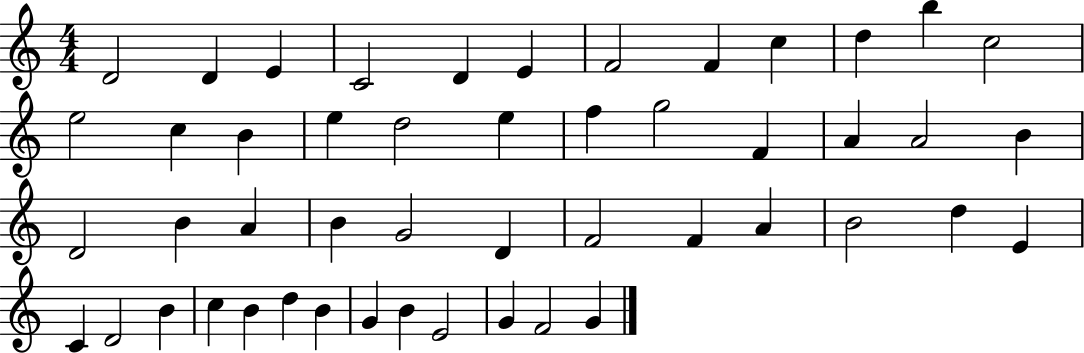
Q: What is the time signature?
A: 4/4